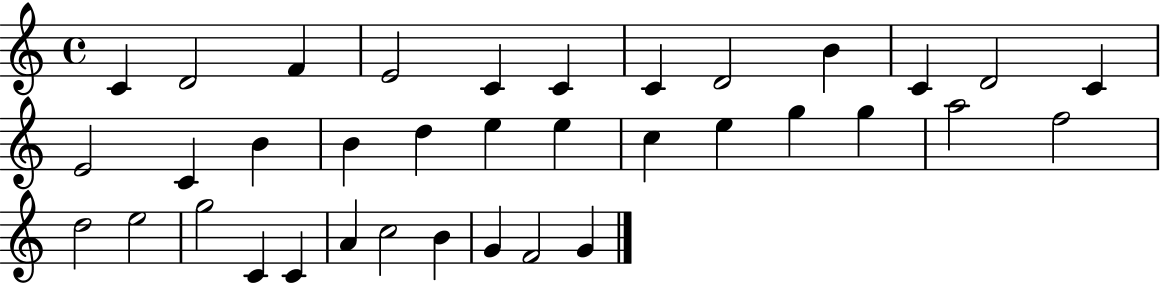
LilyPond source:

{
  \clef treble
  \time 4/4
  \defaultTimeSignature
  \key c \major
  c'4 d'2 f'4 | e'2 c'4 c'4 | c'4 d'2 b'4 | c'4 d'2 c'4 | \break e'2 c'4 b'4 | b'4 d''4 e''4 e''4 | c''4 e''4 g''4 g''4 | a''2 f''2 | \break d''2 e''2 | g''2 c'4 c'4 | a'4 c''2 b'4 | g'4 f'2 g'4 | \break \bar "|."
}